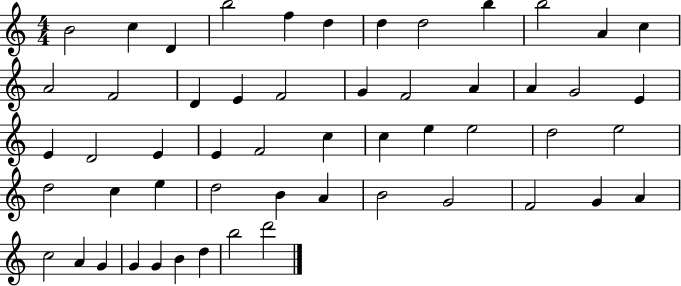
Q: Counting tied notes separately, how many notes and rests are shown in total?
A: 54